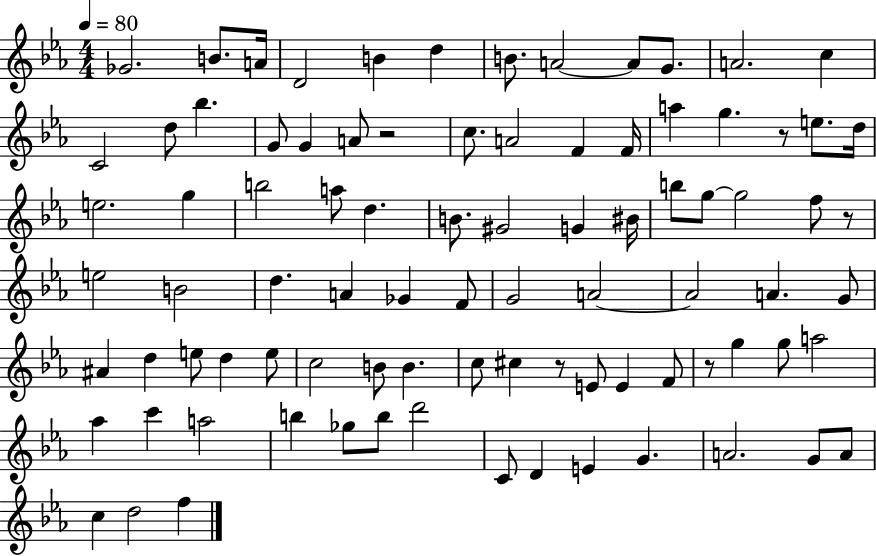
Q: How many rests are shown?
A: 5